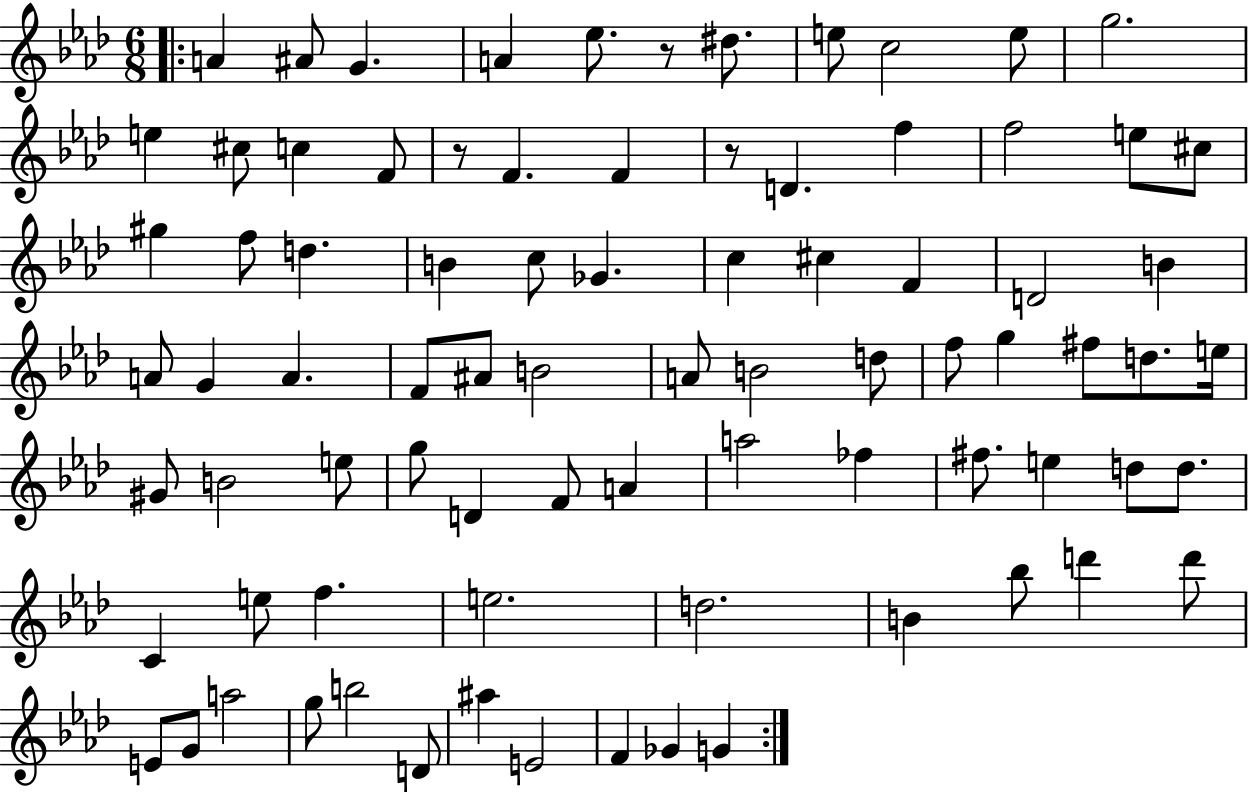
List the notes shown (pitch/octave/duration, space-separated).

A4/q A#4/e G4/q. A4/q Eb5/e. R/e D#5/e. E5/e C5/h E5/e G5/h. E5/q C#5/e C5/q F4/e R/e F4/q. F4/q R/e D4/q. F5/q F5/h E5/e C#5/e G#5/q F5/e D5/q. B4/q C5/e Gb4/q. C5/q C#5/q F4/q D4/h B4/q A4/e G4/q A4/q. F4/e A#4/e B4/h A4/e B4/h D5/e F5/e G5/q F#5/e D5/e. E5/s G#4/e B4/h E5/e G5/e D4/q F4/e A4/q A5/h Fb5/q F#5/e. E5/q D5/e D5/e. C4/q E5/e F5/q. E5/h. D5/h. B4/q Bb5/e D6/q D6/e E4/e G4/e A5/h G5/e B5/h D4/e A#5/q E4/h F4/q Gb4/q G4/q